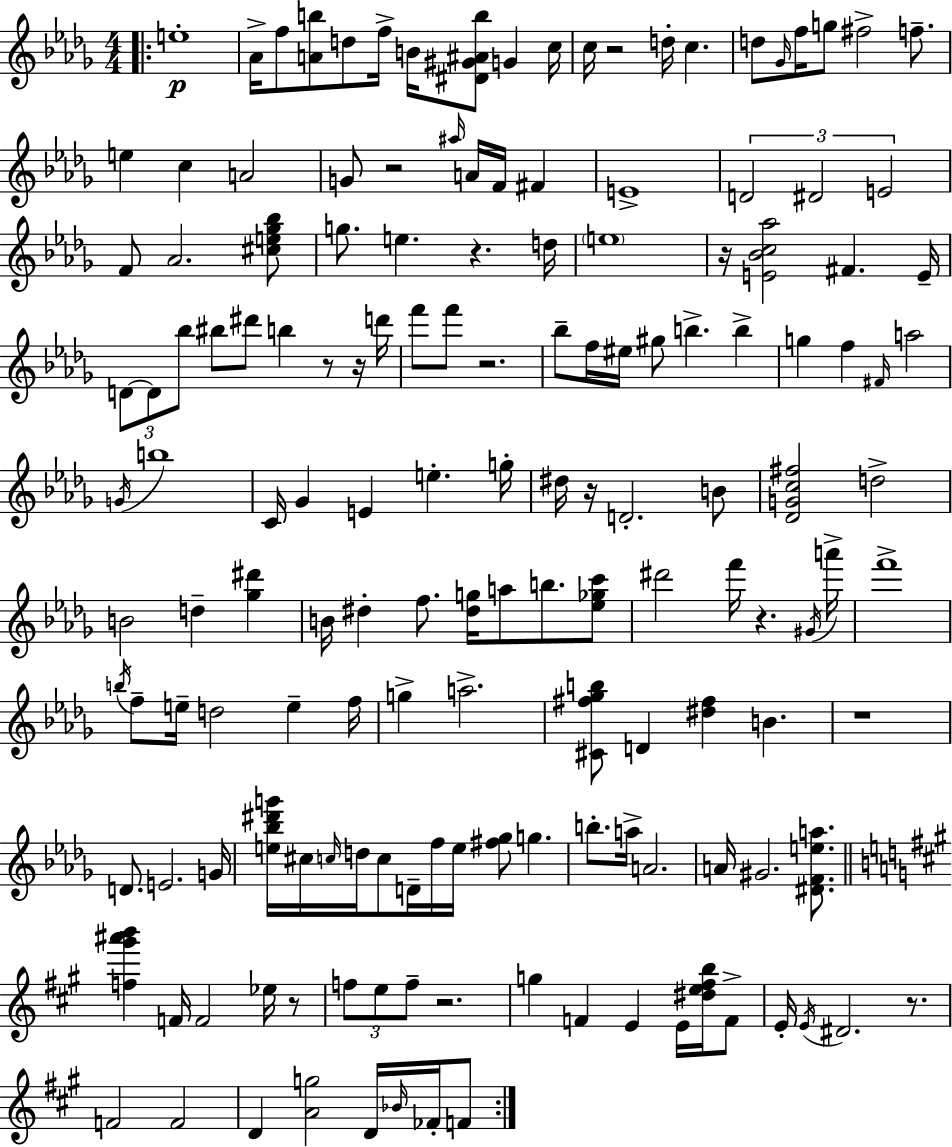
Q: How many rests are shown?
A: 13